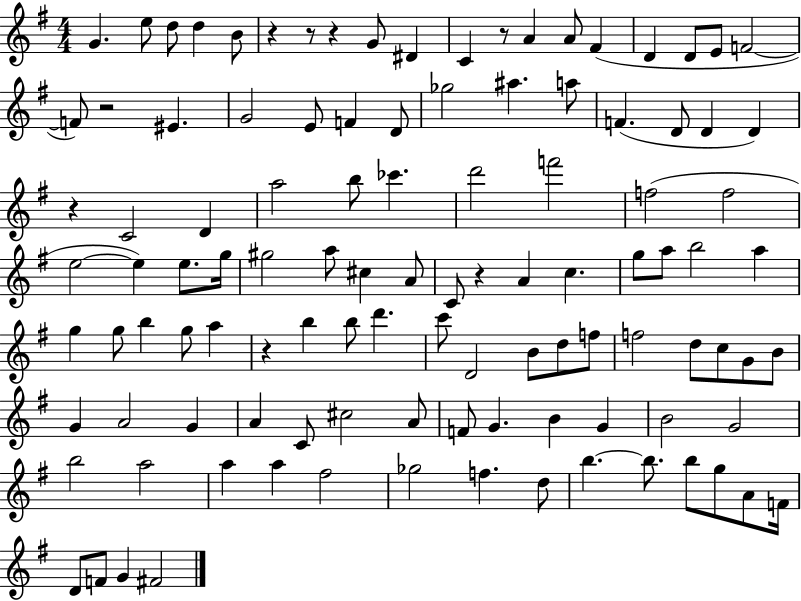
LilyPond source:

{
  \clef treble
  \numericTimeSignature
  \time 4/4
  \key g \major
  g'4. e''8 d''8 d''4 b'8 | r4 r8 r4 g'8 dis'4 | c'4 r8 a'4 a'8 fis'4( | d'4 d'8 e'8 f'2~ | \break f'8) r2 eis'4. | g'2 e'8 f'4 d'8 | ges''2 ais''4. a''8 | f'4.( d'8 d'4 d'4) | \break r4 c'2 d'4 | a''2 b''8 ces'''4. | d'''2 f'''2 | f''2( f''2 | \break e''2~ e''4) e''8. g''16 | gis''2 a''8 cis''4 a'8 | c'8 r4 a'4 c''4. | g''8 a''8 b''2 a''4 | \break g''4 g''8 b''4 g''8 a''4 | r4 b''4 b''8 d'''4. | c'''8 d'2 b'8 d''8 f''8 | f''2 d''8 c''8 g'8 b'8 | \break g'4 a'2 g'4 | a'4 c'8 cis''2 a'8 | f'8 g'4. b'4 g'4 | b'2 g'2 | \break b''2 a''2 | a''4 a''4 fis''2 | ges''2 f''4. d''8 | b''4.~ b''8. b''8 g''8 a'8 f'16 | \break d'8 f'8 g'4 fis'2 | \bar "|."
}